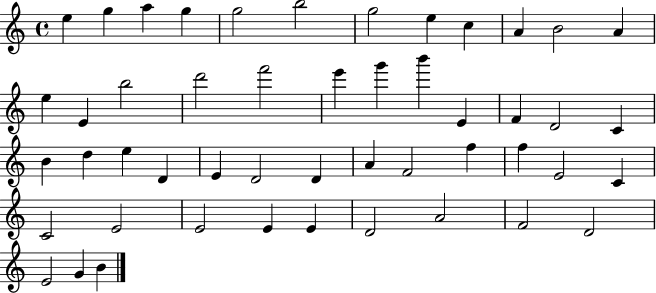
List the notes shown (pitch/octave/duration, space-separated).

E5/q G5/q A5/q G5/q G5/h B5/h G5/h E5/q C5/q A4/q B4/h A4/q E5/q E4/q B5/h D6/h F6/h E6/q G6/q B6/q E4/q F4/q D4/h C4/q B4/q D5/q E5/q D4/q E4/q D4/h D4/q A4/q F4/h F5/q F5/q E4/h C4/q C4/h E4/h E4/h E4/q E4/q D4/h A4/h F4/h D4/h E4/h G4/q B4/q